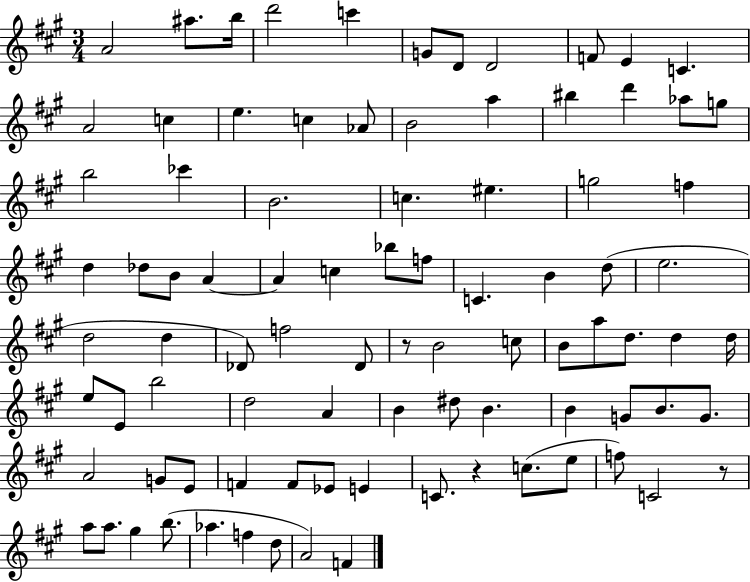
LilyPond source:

{
  \clef treble
  \numericTimeSignature
  \time 3/4
  \key a \major
  a'2 ais''8. b''16 | d'''2 c'''4 | g'8 d'8 d'2 | f'8 e'4 c'4. | \break a'2 c''4 | e''4. c''4 aes'8 | b'2 a''4 | bis''4 d'''4 aes''8 g''8 | \break b''2 ces'''4 | b'2. | c''4. eis''4. | g''2 f''4 | \break d''4 des''8 b'8 a'4~ | a'4 c''4 bes''8 f''8 | c'4. b'4 d''8( | e''2. | \break d''2 d''4 | des'8) f''2 des'8 | r8 b'2 c''8 | b'8 a''8 d''8. d''4 d''16 | \break e''8 e'8 b''2 | d''2 a'4 | b'4 dis''8 b'4. | b'4 g'8 b'8. g'8. | \break a'2 g'8 e'8 | f'4 f'8 ees'8 e'4 | c'8. r4 c''8.( e''8 | f''8) c'2 r8 | \break a''8 a''8. gis''4 b''8.( | aes''4. f''4 d''8 | a'2) f'4 | \bar "|."
}